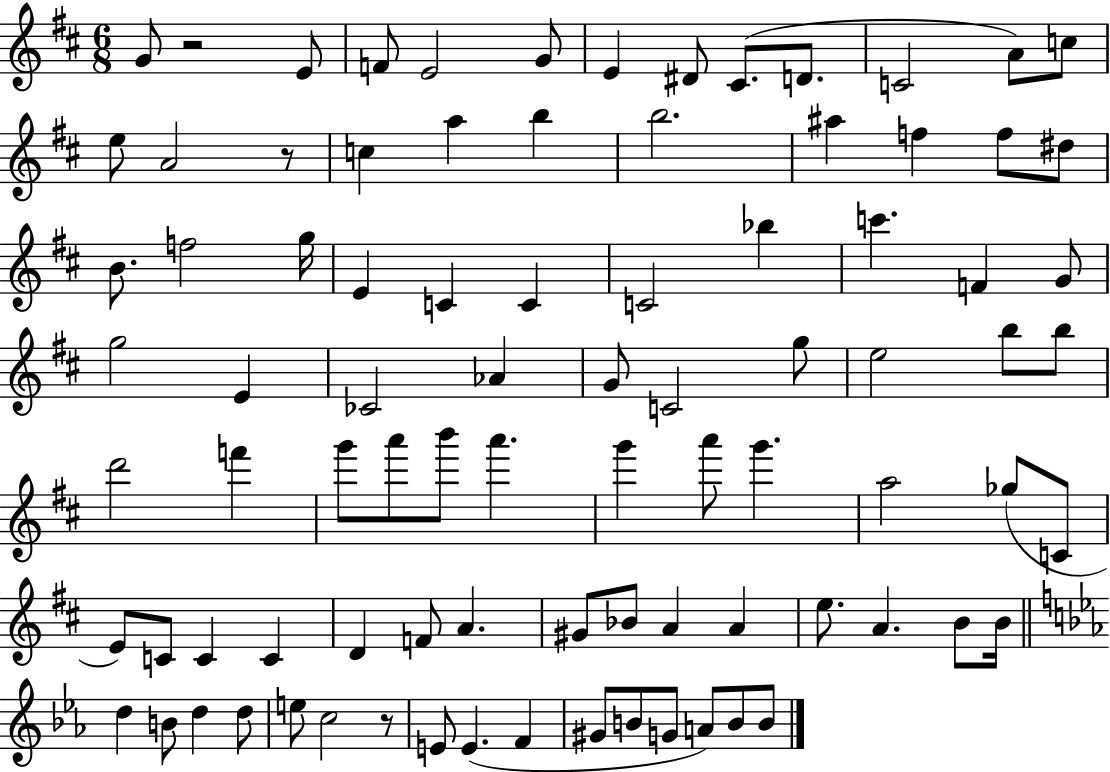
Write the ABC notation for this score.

X:1
T:
M:6/8
L:1/8
K:D
G z4 E | =F E4 G | E2 ^D (C3/2 =D3/2 | =C4 A) =c |
e A4 z | =c2 a2 b2 | b6 | ^a2 =f2 =f ^d |
B3/2 =f4 g/2 | E2 =C2 =C2 | =C4 _b2 | =c'3 =F2 G |
g4 E2 | _C4 _A2 | G =C4 g | e4 b b |
d'4 =f'2 | g' a' b' a'3 | g'2 a' g'3 | a4 (_g =C |
E) =C =C2 =C2 | D2 =F A3 | ^G _B A2 A2 | e3/2 A3 B B/2 ||
K:Cm
d2 =B d2 d | =e c4 z | =E (=E3 F2 | ^G =B =G =A) =B =B |]